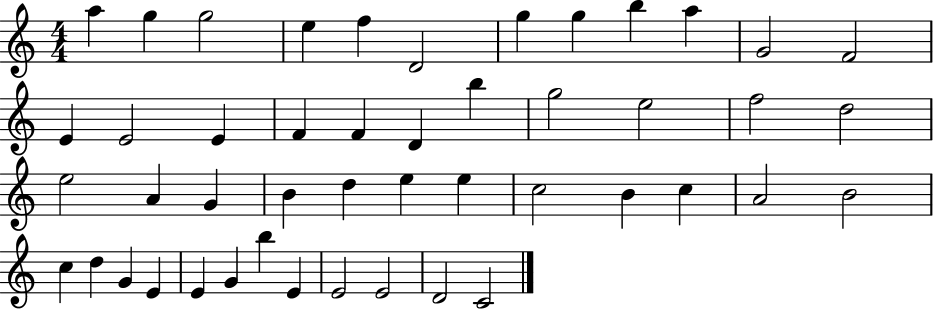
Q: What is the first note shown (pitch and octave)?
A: A5